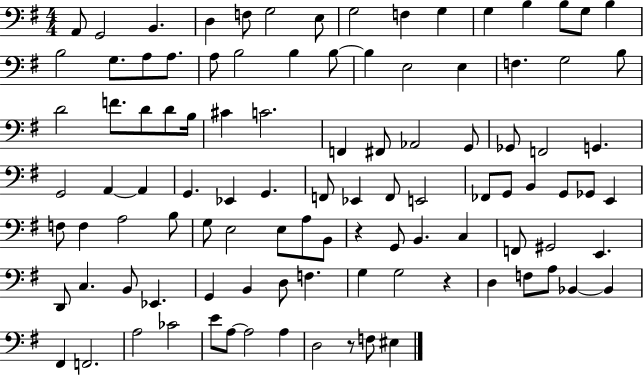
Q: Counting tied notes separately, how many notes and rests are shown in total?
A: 103